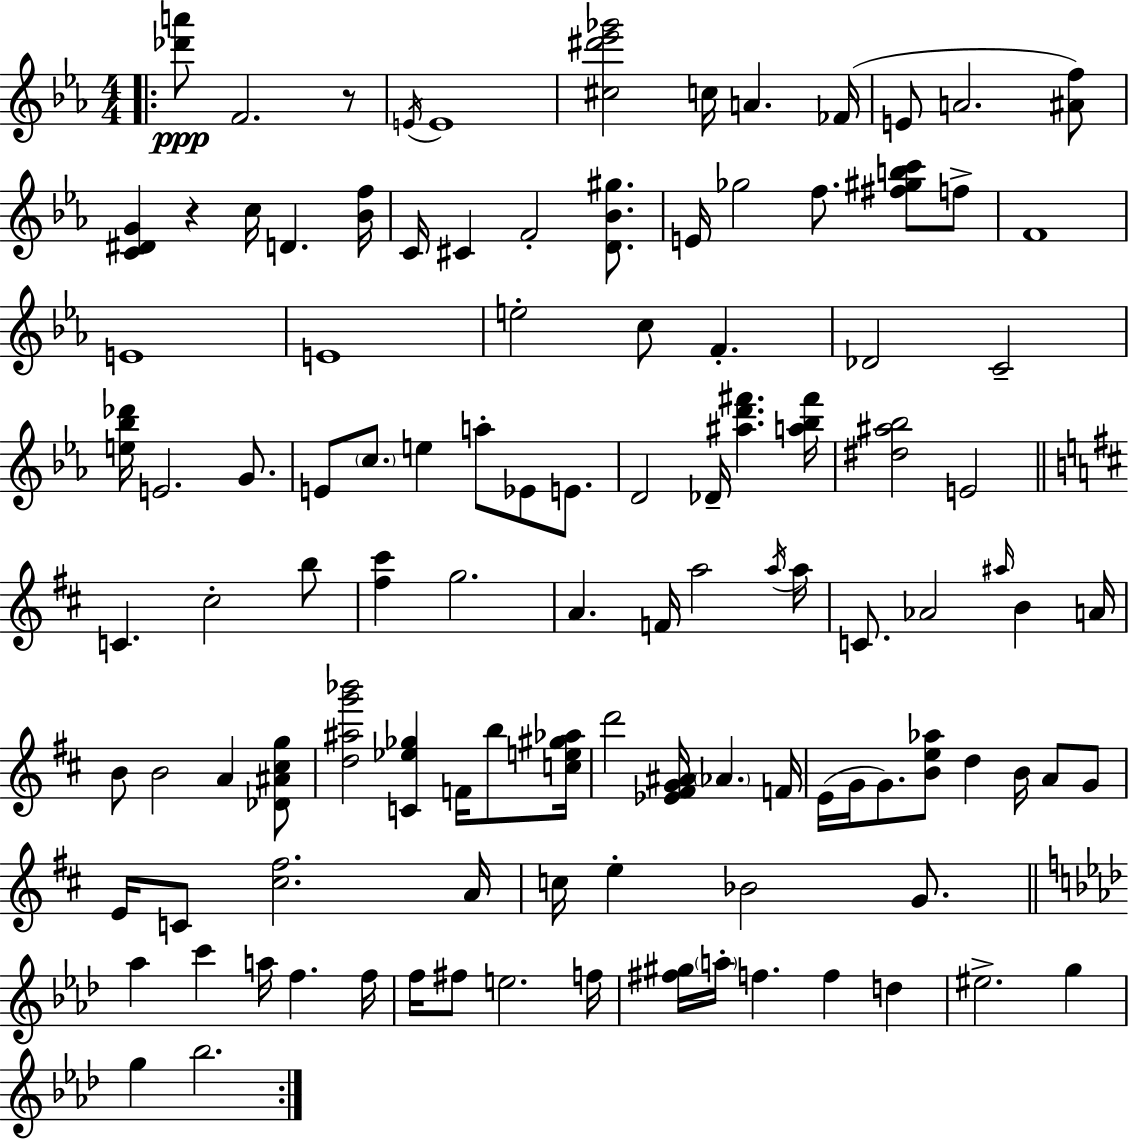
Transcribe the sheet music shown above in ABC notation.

X:1
T:
M:4/4
L:1/8
K:Eb
|: !ppp![_d'=a'] F6 z | {/=E/2} =E8 | [^c^d'e'_g']4 =c/2 =A3 (_F/2 | =E =A6 [^Af]) |
[C^DG]2 z2 c/2 =D3 [Bf]/2 | C/2 ^C2 .F4 [DB^g]3/2 | =E/2 _g4 f3/2 [^f^g=bc'] !accent!=f | F8 |
=E8 | =E8 | .=e4 c .F3 | _D4 !tenuto!C4 |
[=eb_d']/2 =E6 G3/2 | =E c3/2 =e2 .=a _E =E3/2 | D4 !tenuto!_D/2 [^a=d'^f']3 [=ab^f']/2 | [^d^ab]4 =E4 ||
K:D
=C3 .^c4 b | [fc']2 g6 | A3 =F/2 a4 {/a/2} a/2 | =C3/2 _A4 {^a/2} B2 =A/2 |
B B4 A2 [_D^Acg] | [d^ag'_b']4 [=C_e_g]2 =F/2 =b [=c=e^g_a]/2 | d'4 [_EFG^A]/2 _A3 =F/2 | (E/2 G/2 G3/2) [Be_a] d2 B/2 =A G |
E/2 =C [^cf]6 A/2 | =c/2 .e2 _B4 G3/2 ||
K:Ab
a2 c'2 =a/2 f3 f/2 | f/2 ^f =e6 =f/2 | [^f^g]/2 .=a/2 =f3 =f2 =d2 | !accent!^e6 g2 |
g2 b6 :|